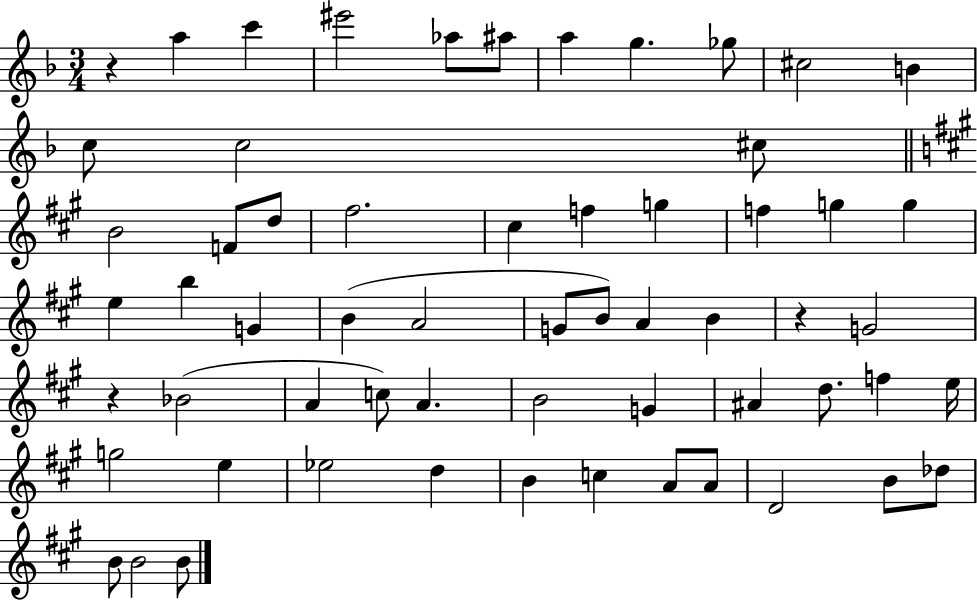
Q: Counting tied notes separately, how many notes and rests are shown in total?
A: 60